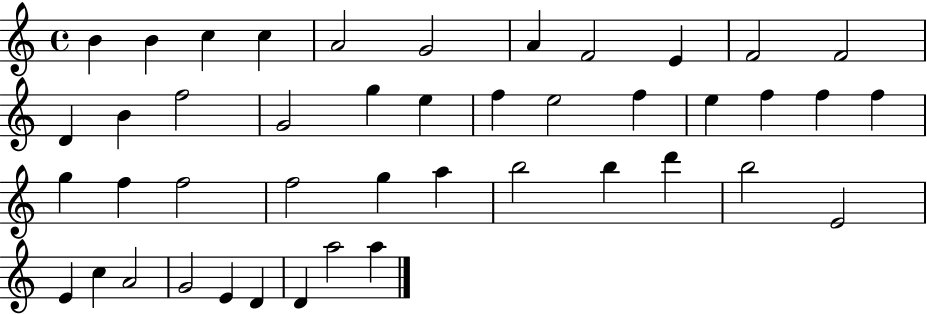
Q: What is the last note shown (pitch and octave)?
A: A5